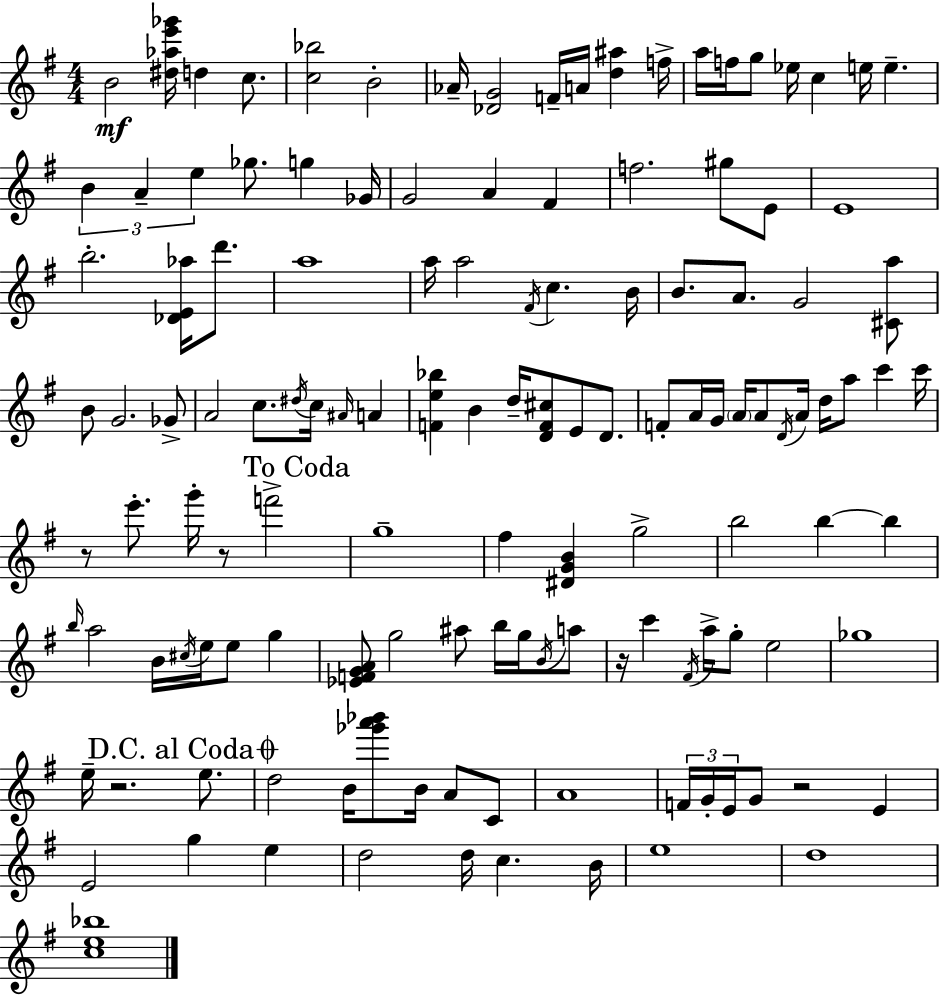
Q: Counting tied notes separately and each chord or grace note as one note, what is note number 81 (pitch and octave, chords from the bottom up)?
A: B5